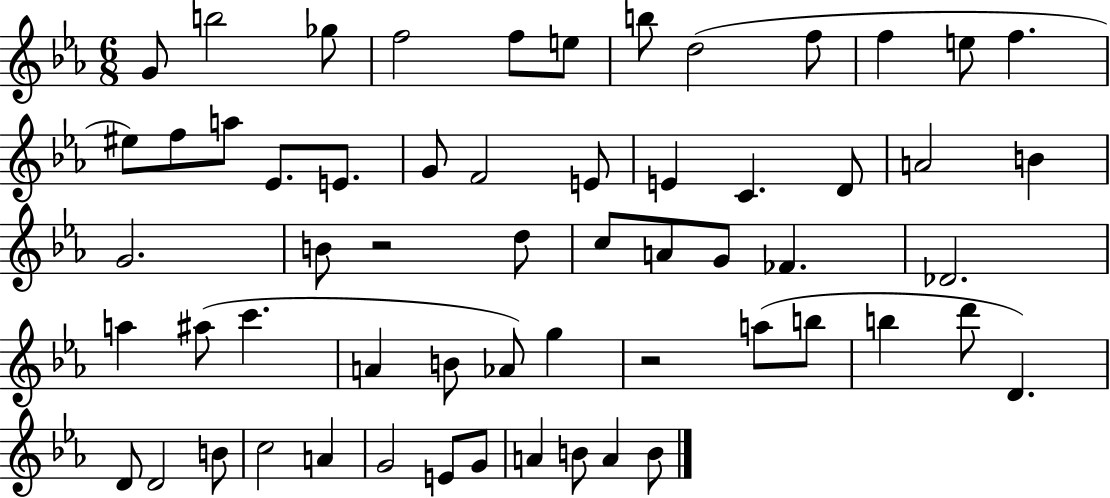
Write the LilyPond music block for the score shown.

{
  \clef treble
  \numericTimeSignature
  \time 6/8
  \key ees \major
  g'8 b''2 ges''8 | f''2 f''8 e''8 | b''8 d''2( f''8 | f''4 e''8 f''4. | \break eis''8) f''8 a''8 ees'8. e'8. | g'8 f'2 e'8 | e'4 c'4. d'8 | a'2 b'4 | \break g'2. | b'8 r2 d''8 | c''8 a'8 g'8 fes'4. | des'2. | \break a''4 ais''8( c'''4. | a'4 b'8 aes'8) g''4 | r2 a''8( b''8 | b''4 d'''8 d'4.) | \break d'8 d'2 b'8 | c''2 a'4 | g'2 e'8 g'8 | a'4 b'8 a'4 b'8 | \break \bar "|."
}